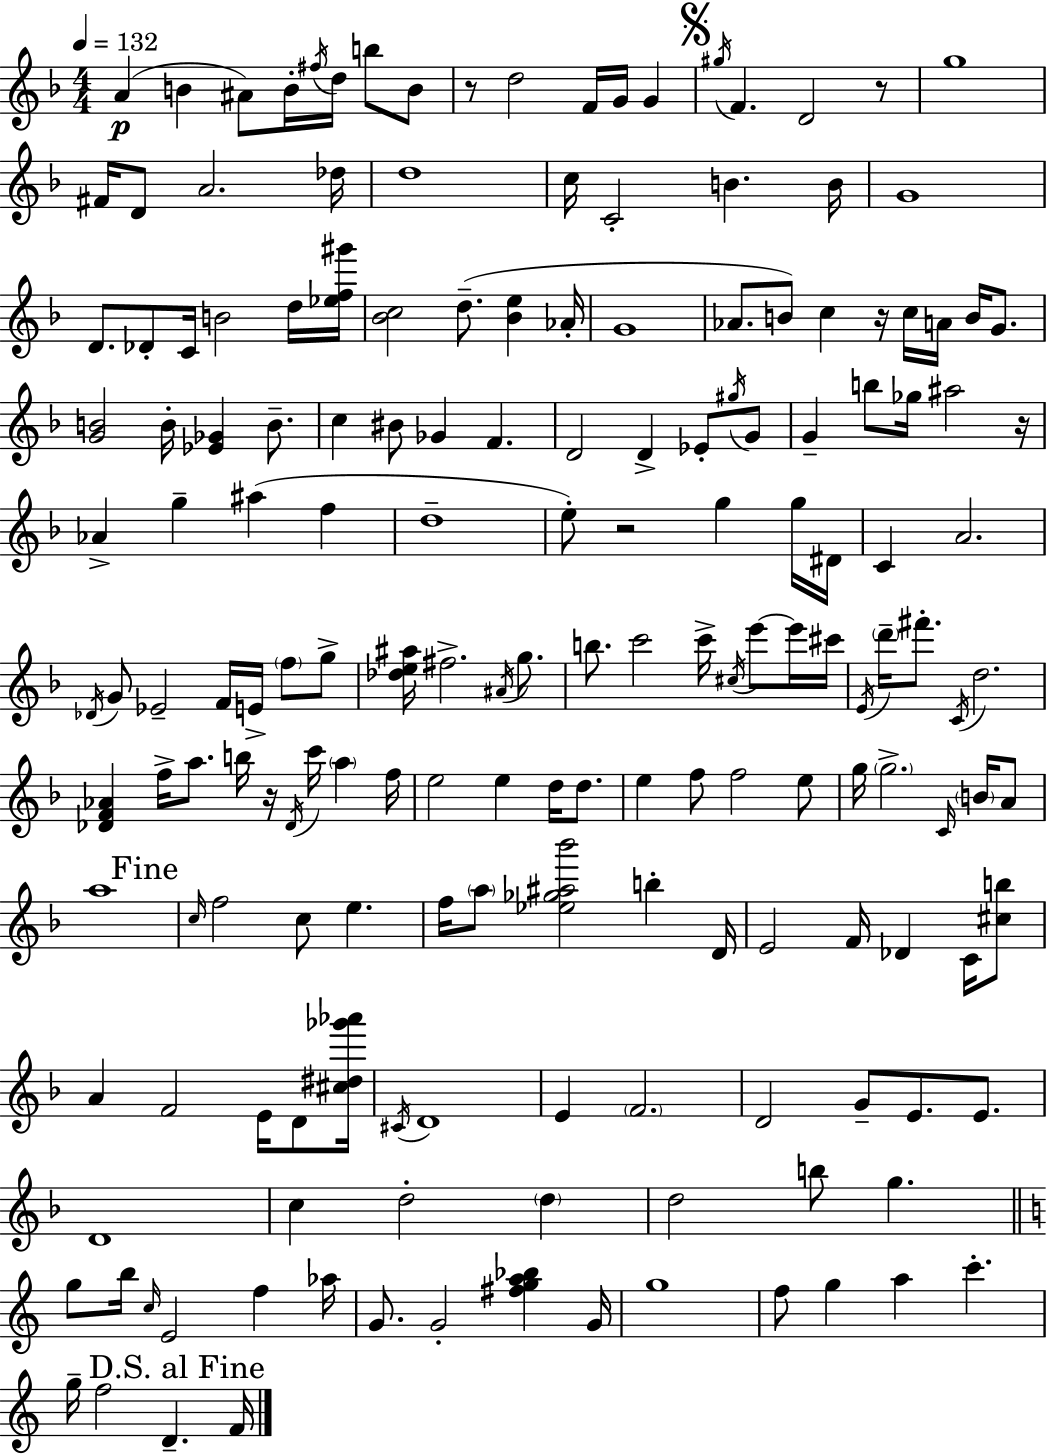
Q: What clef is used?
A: treble